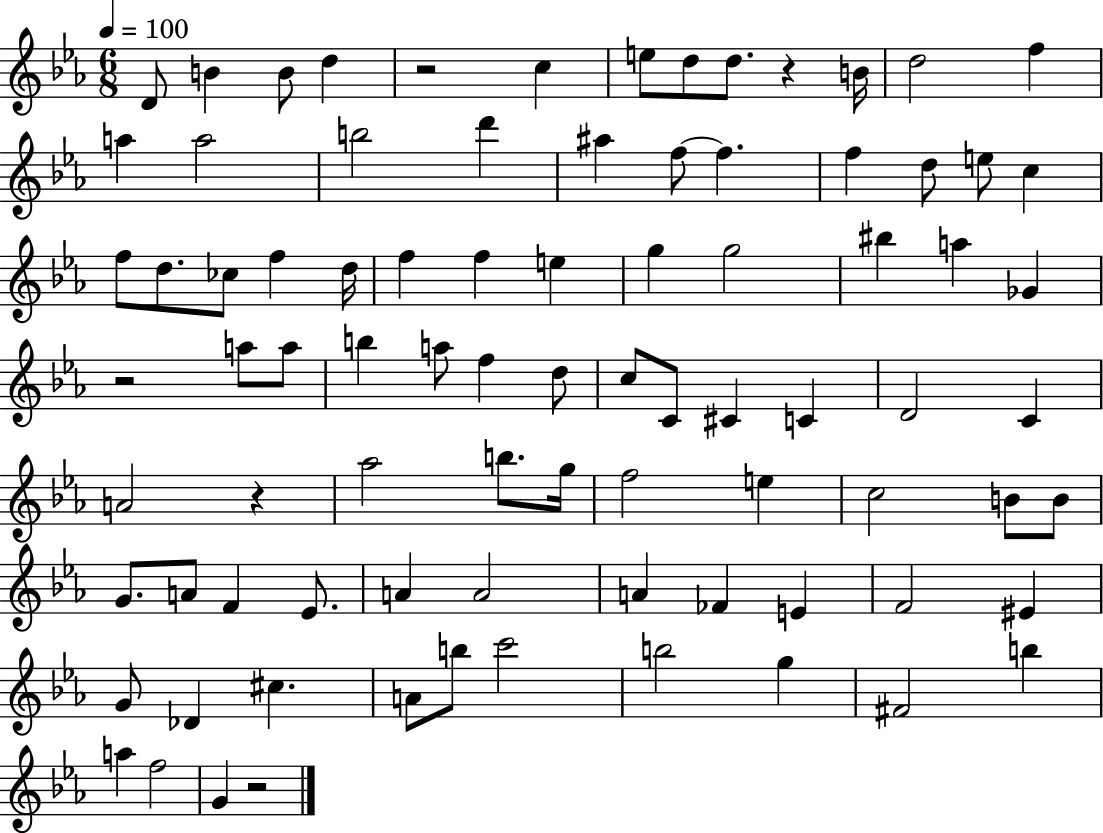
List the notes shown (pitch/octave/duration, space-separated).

D4/e B4/q B4/e D5/q R/h C5/q E5/e D5/e D5/e. R/q B4/s D5/h F5/q A5/q A5/h B5/h D6/q A#5/q F5/e F5/q. F5/q D5/e E5/e C5/q F5/e D5/e. Cb5/e F5/q D5/s F5/q F5/q E5/q G5/q G5/h B#5/q A5/q Gb4/q R/h A5/e A5/e B5/q A5/e F5/q D5/e C5/e C4/e C#4/q C4/q D4/h C4/q A4/h R/q Ab5/h B5/e. G5/s F5/h E5/q C5/h B4/e B4/e G4/e. A4/e F4/q Eb4/e. A4/q A4/h A4/q Fb4/q E4/q F4/h E#4/q G4/e Db4/q C#5/q. A4/e B5/e C6/h B5/h G5/q F#4/h B5/q A5/q F5/h G4/q R/h